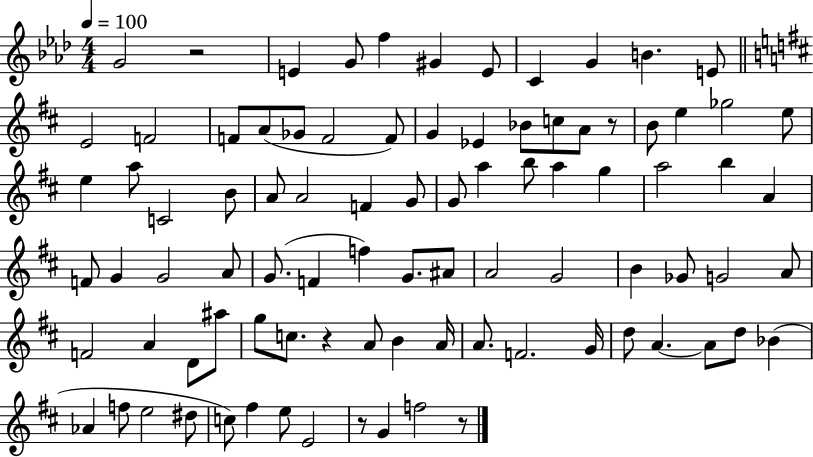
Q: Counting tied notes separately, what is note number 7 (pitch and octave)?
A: C4